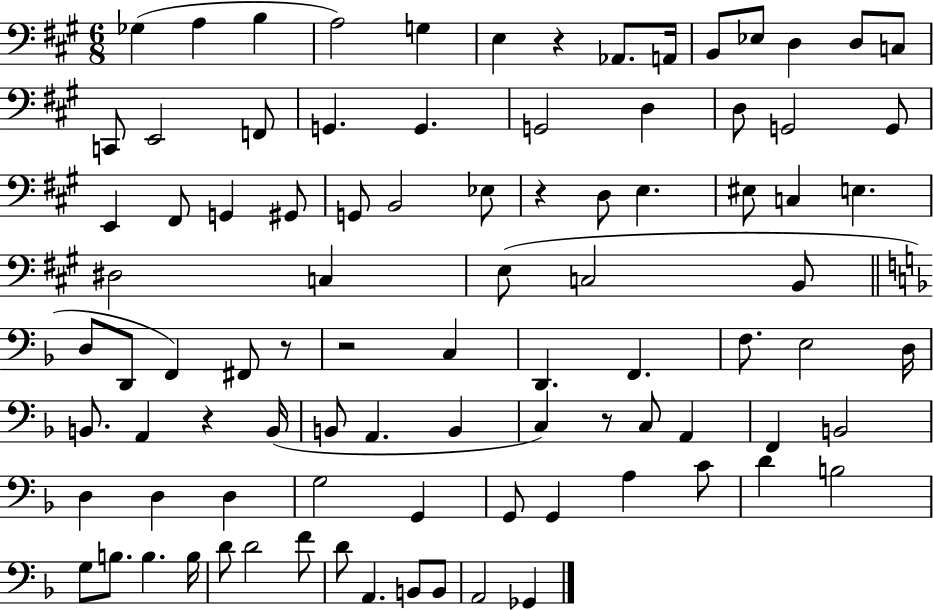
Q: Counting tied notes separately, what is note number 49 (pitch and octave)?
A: E3